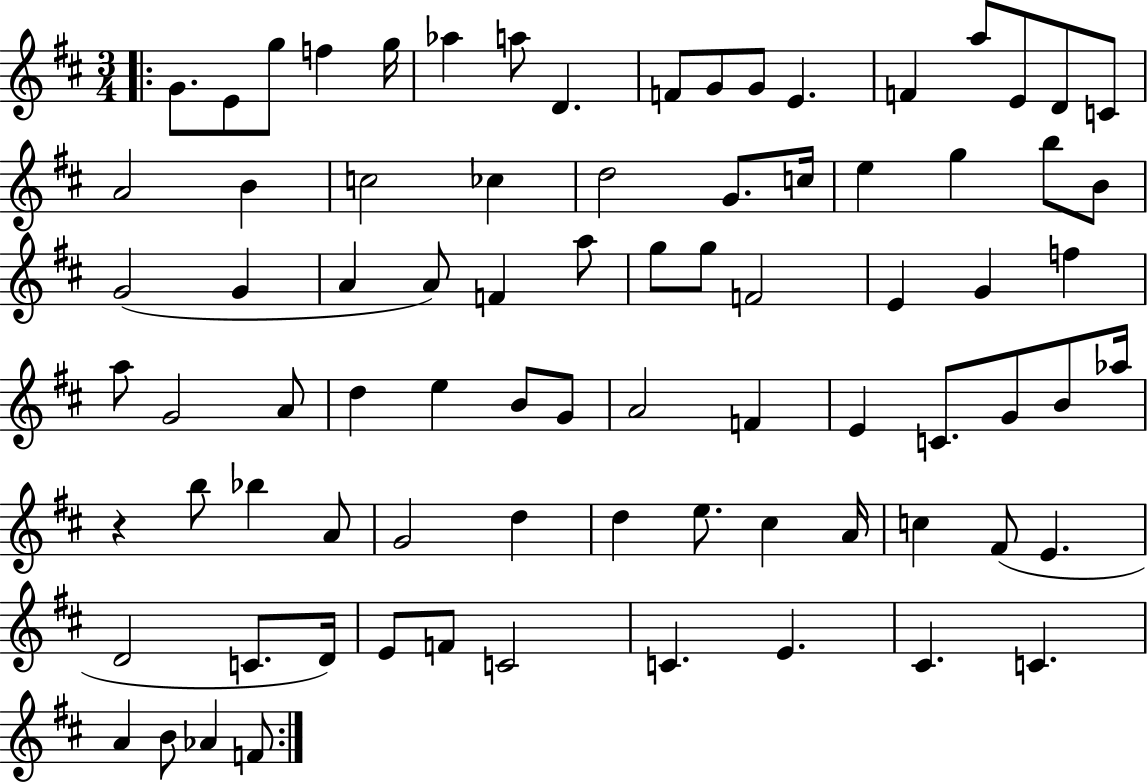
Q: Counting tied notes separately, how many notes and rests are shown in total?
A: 81